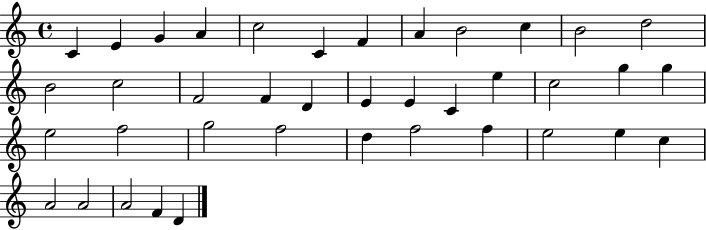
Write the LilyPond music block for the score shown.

{
  \clef treble
  \time 4/4
  \defaultTimeSignature
  \key c \major
  c'4 e'4 g'4 a'4 | c''2 c'4 f'4 | a'4 b'2 c''4 | b'2 d''2 | \break b'2 c''2 | f'2 f'4 d'4 | e'4 e'4 c'4 e''4 | c''2 g''4 g''4 | \break e''2 f''2 | g''2 f''2 | d''4 f''2 f''4 | e''2 e''4 c''4 | \break a'2 a'2 | a'2 f'4 d'4 | \bar "|."
}